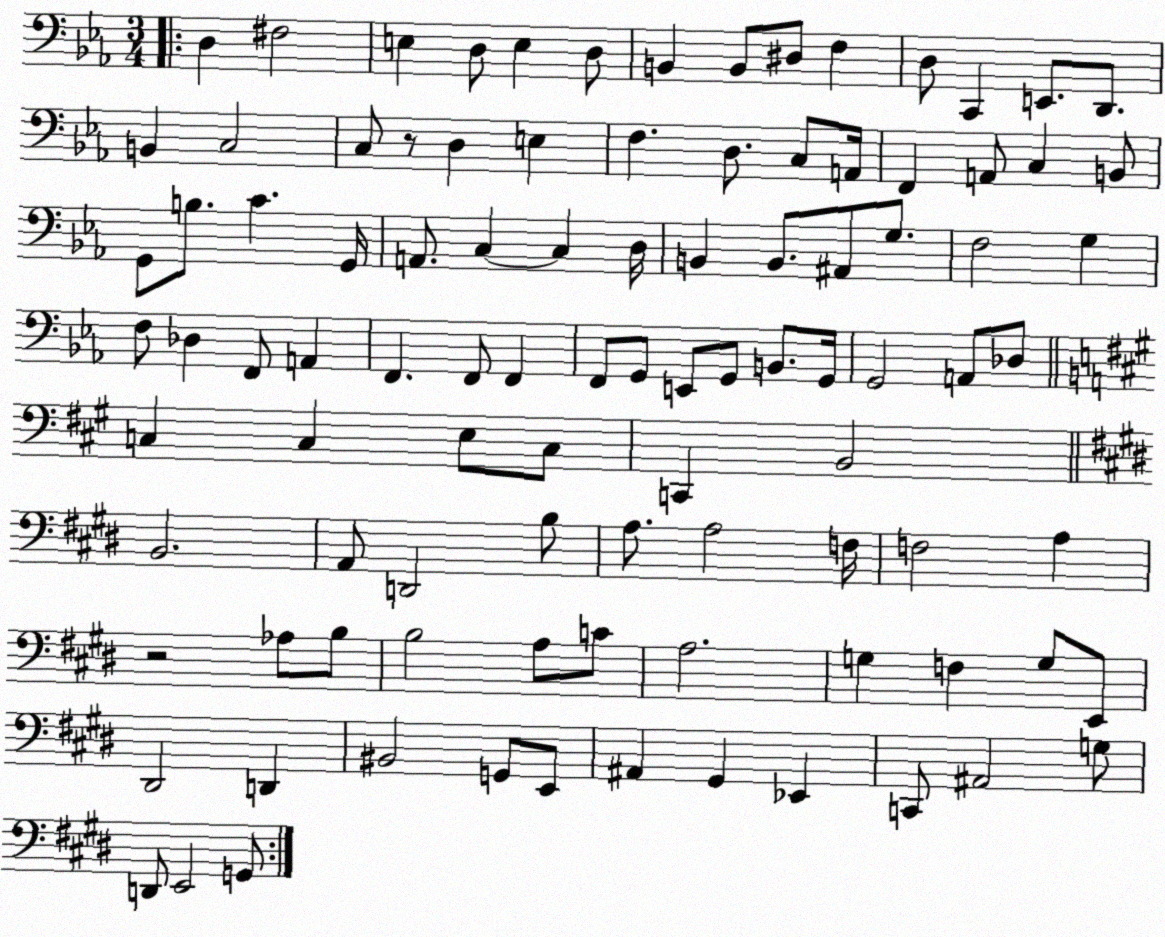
X:1
T:
M:3/4
L:1/8
K:Eb clef=bass
|: D,2 ^F,4 | =E,2 D, =E,2 D, | =B,,2 =B,, ^D, F,2 | D, C,,2 =E,,3/2 D,,3/2 |
=B,,2 C,4 | C, z D,2 =E,2 | F,3 D,3/2 C, =A,,/2 | F,,2 =A,, C,2 =B,, |
G,, =B,3/2 C3 G,,/2 | =A,,3/2 C,2- C,2 D,/2 | =B,,2 =B,,3/2 ^A,, G,3/2 | F,4 G,2 |
F, _D,2 F,, =A,,2 | F,,3 F,, F,,2 | F,, G,, =E,, G,, =B,,3/2 G,,/2 | G,,4 =A,, _D, ||
K:A clef=bass
=C,2 =C,2 E, =C, | =C,,2 B,,4 ||
K:E clef=bass
B,,6 | A,, =D,,4 B, | A,3/2 A,4 =F,/2 | =F,4 A,2 |
z4 _A, B, | B,4 A, =C | A,6 | =G,2 =F,2 =G, E,, |
D,,4 =D,,2 | ^B,,4 =G,, E,, | ^A,,2 G,,2 _E,,2 | =C,, ^A,,4 =G, |
=D,, E,,4 =G,, :|